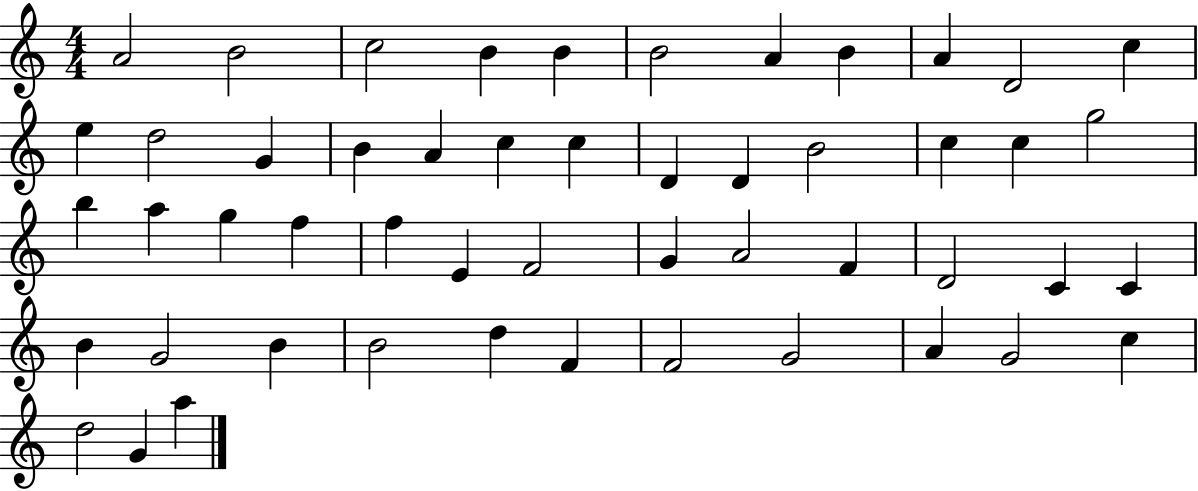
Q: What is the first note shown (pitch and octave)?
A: A4